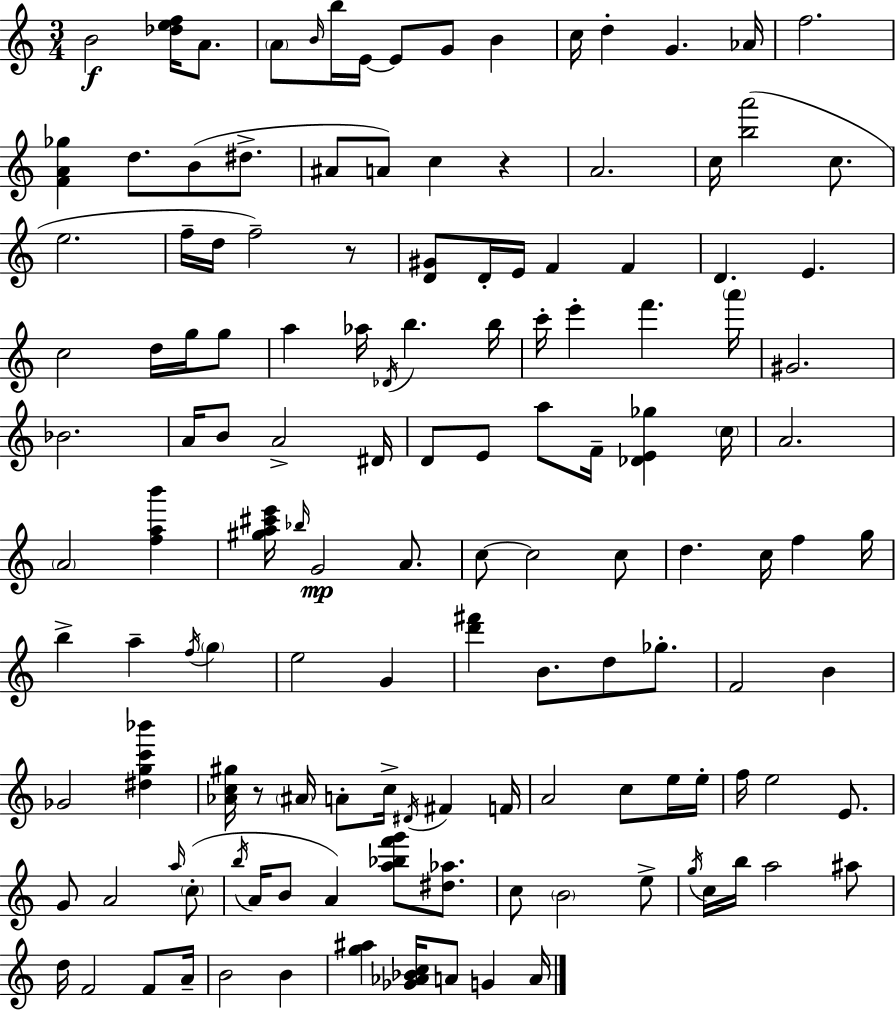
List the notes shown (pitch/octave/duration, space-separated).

B4/h [Db5,E5,F5]/s A4/e. A4/e {B4/s} B5/s E4/s E4/e G4/e B4/q C5/s D5/q G4/q. Ab4/s F5/h. [F4,A4,Gb5]/q D5/e. B4/e D#5/e. A#4/e A4/e C5/q R/q A4/h. C5/s [B5,A6]/h C5/e. E5/h. F5/s D5/s F5/h R/e [D4,G#4]/e D4/s E4/s F4/q F4/q D4/q. E4/q. C5/h D5/s G5/s G5/e A5/q Ab5/s {Db4/s} B5/q. B5/s C6/s E6/q F6/q. A6/s G#4/h. Bb4/h. A4/s B4/e A4/h D#4/s D4/e E4/e A5/e F4/s [Db4,E4,Gb5]/q C5/s A4/h. A4/h [F5,A5,B6]/q [G#5,A5,C#6,E6]/s {Bb5/s} G4/h A4/e. C5/e C5/h C5/e D5/q. C5/s F5/q G5/s B5/q A5/q {F5/s} G5/q E5/h G4/q [D6,F#6]/q B4/e. D5/e Gb5/e. F4/h B4/q Gb4/h [D#5,G5,C6,Bb6]/q [Ab4,C5,G#5]/s R/e A#4/s A4/e C5/s {D#4/s} F#4/q F4/s A4/h C5/e E5/s E5/s F5/s E5/h E4/e. G4/e A4/h {A5/s} C5/e {B5/s} A4/s B4/e A4/q [A5,Bb5,F6,G6]/e [D#5,Ab5]/e. C5/e B4/h E5/e {G5/s} C5/s B5/s A5/h A#5/e D5/s F4/h F4/e A4/s B4/h B4/q [G5,A#5]/q [Gb4,Ab4,Bb4,C5]/s A4/e G4/q A4/s